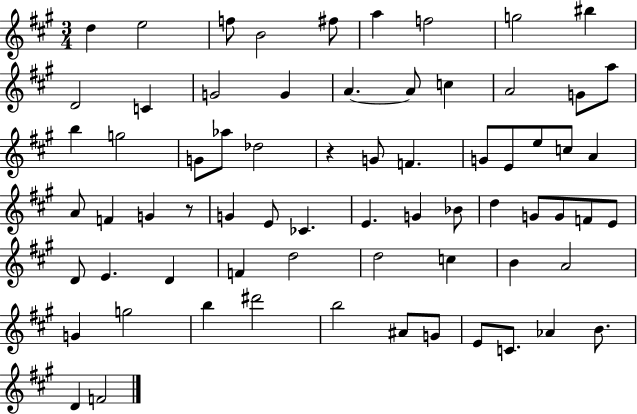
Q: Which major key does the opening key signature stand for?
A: A major